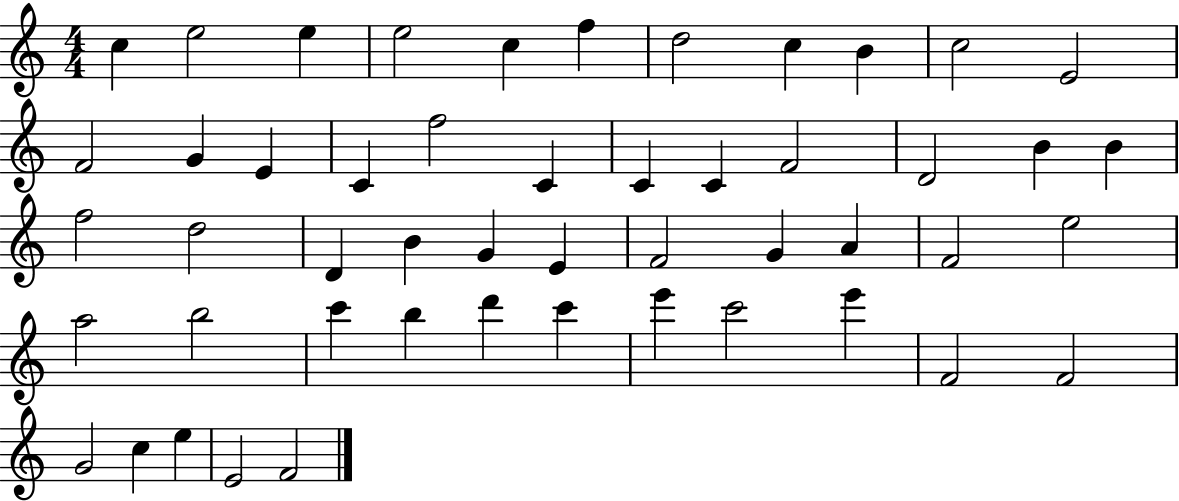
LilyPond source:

{
  \clef treble
  \numericTimeSignature
  \time 4/4
  \key c \major
  c''4 e''2 e''4 | e''2 c''4 f''4 | d''2 c''4 b'4 | c''2 e'2 | \break f'2 g'4 e'4 | c'4 f''2 c'4 | c'4 c'4 f'2 | d'2 b'4 b'4 | \break f''2 d''2 | d'4 b'4 g'4 e'4 | f'2 g'4 a'4 | f'2 e''2 | \break a''2 b''2 | c'''4 b''4 d'''4 c'''4 | e'''4 c'''2 e'''4 | f'2 f'2 | \break g'2 c''4 e''4 | e'2 f'2 | \bar "|."
}